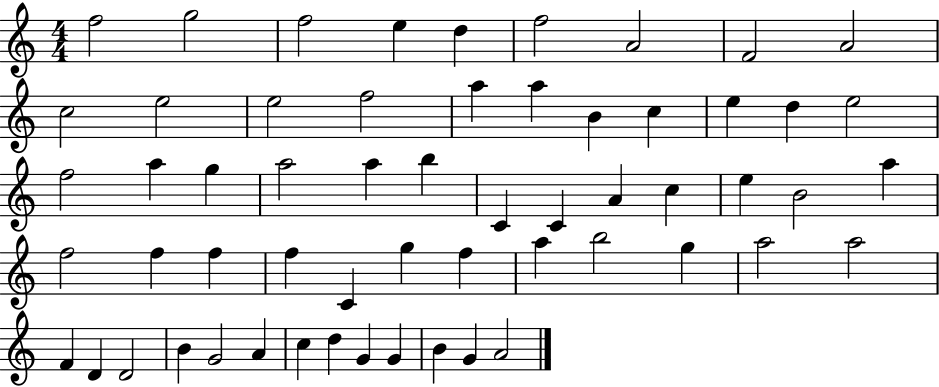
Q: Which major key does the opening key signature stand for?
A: C major